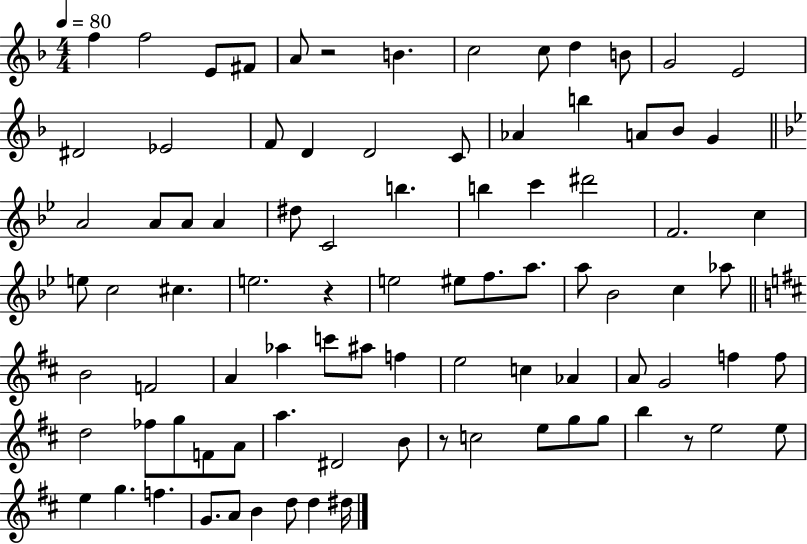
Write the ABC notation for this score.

X:1
T:
M:4/4
L:1/8
Q:1/4=80
K:F
f2 f4 E ^F | A z4 =B3 | c4 c d2 =B | G4 E4 |
^D4 _E4 | F D2 D4 C | _A2 =b2 =A _B G2 ||
K:Bb
A4 A A A2 | ^d C4 =b3 | =b2 c'2 ^d'4 | F6 c2 |
=e c4 ^c3 | =e6 z2 | =e4 ^e f3/2 a3/2 | a B4 c2 _a ||
K:D
B4 =F4 | A2 _a2 =c' ^a =f2 | e4 =c2 _A2 | A G4 =f2 =f |
d4 _f g =F A | a3 ^D4 B | z =c4 e g g | b2 z e4 e |
e2 g3 =f3 | G3/2 A B2 d d2 ^d/2 |]